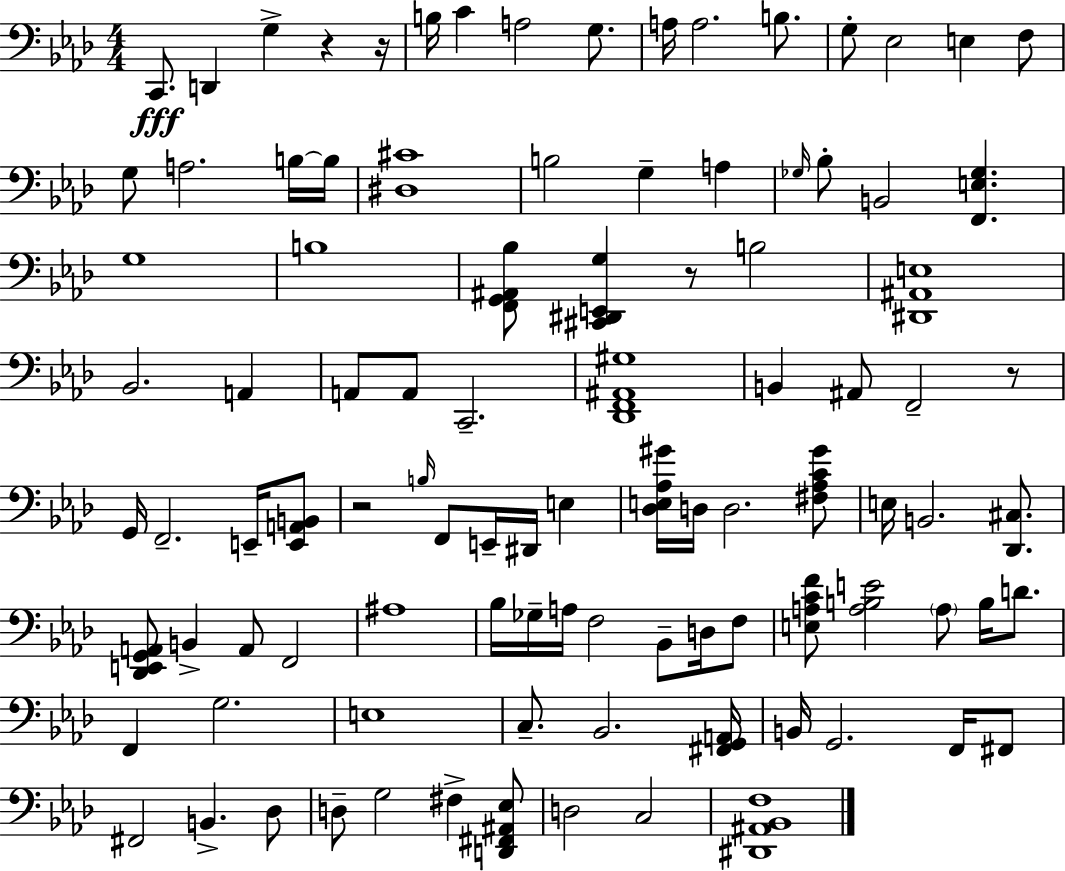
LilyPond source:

{
  \clef bass
  \numericTimeSignature
  \time 4/4
  \key f \minor
  c,8.\fff d,4 g4-> r4 r16 | b16 c'4 a2 g8. | a16 a2. b8. | g8-. ees2 e4 f8 | \break g8 a2. b16~ b16 | <dis cis'>1 | b2 g4-- a4 | \grace { ges16 } bes8-. b,2 <f, e ges>4. | \break g1 | b1 | <f, g, ais, bes>8 <cis, dis, e, g>4 r8 b2 | <dis, ais, e>1 | \break bes,2. a,4 | a,8 a,8 c,2.-- | <des, f, ais, gis>1 | b,4 ais,8 f,2-- r8 | \break g,16 f,2.-- e,16-- <e, a, b,>8 | r2 \grace { b16 } f,8 e,16-- dis,16 e4 | <des e aes gis'>16 d16 d2. <fis aes c' gis'>8 | e16 b,2. <des, cis>8. | \break <des, e, g, a,>8 b,4-> a,8 f,2 | ais1 | bes16 ges16-- a16 f2 bes,8-- d16 f8 | <e a c' f'>8 <a b e'>2 \parenthesize a8 b16 d'8. | \break f,4 g2. | e1 | c8.-- bes,2. <fis, g, a,>16 | b,16 g,2. f,16 fis,8 | \break fis,2 b,4.-> des8 | d8-- g2 fis4-> <d, fis, ais, ees>8 | d2 c2 | <dis, ais, bes, f>1 | \break \bar "|."
}